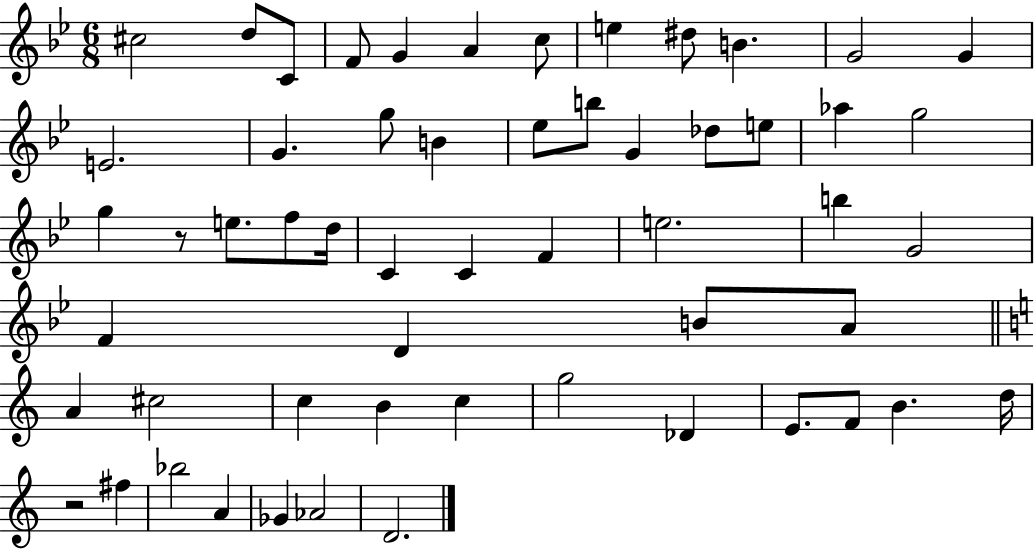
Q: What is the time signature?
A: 6/8